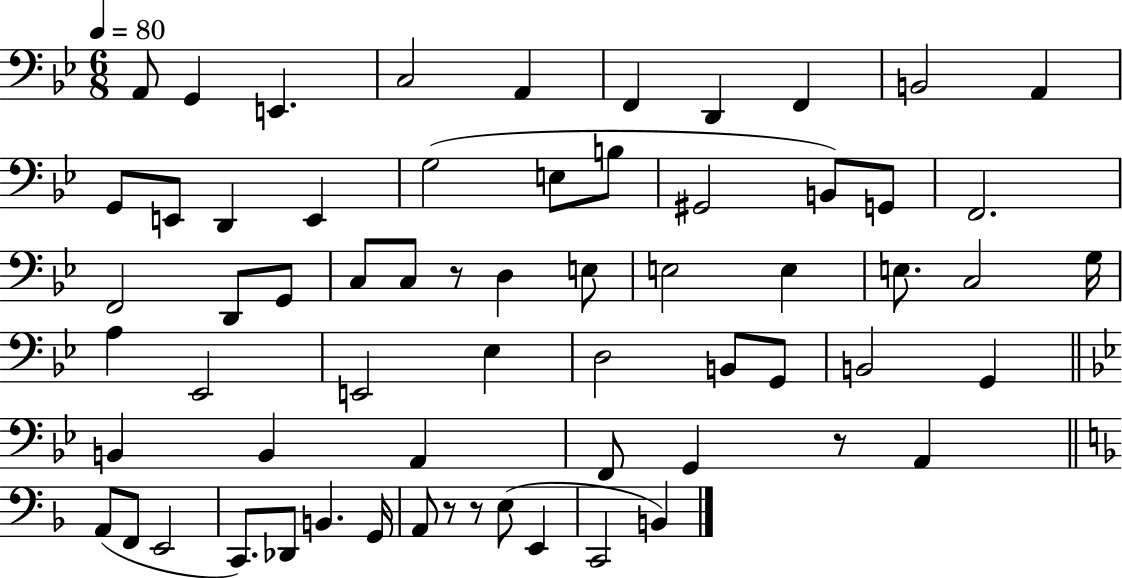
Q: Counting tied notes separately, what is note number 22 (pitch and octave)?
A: F2